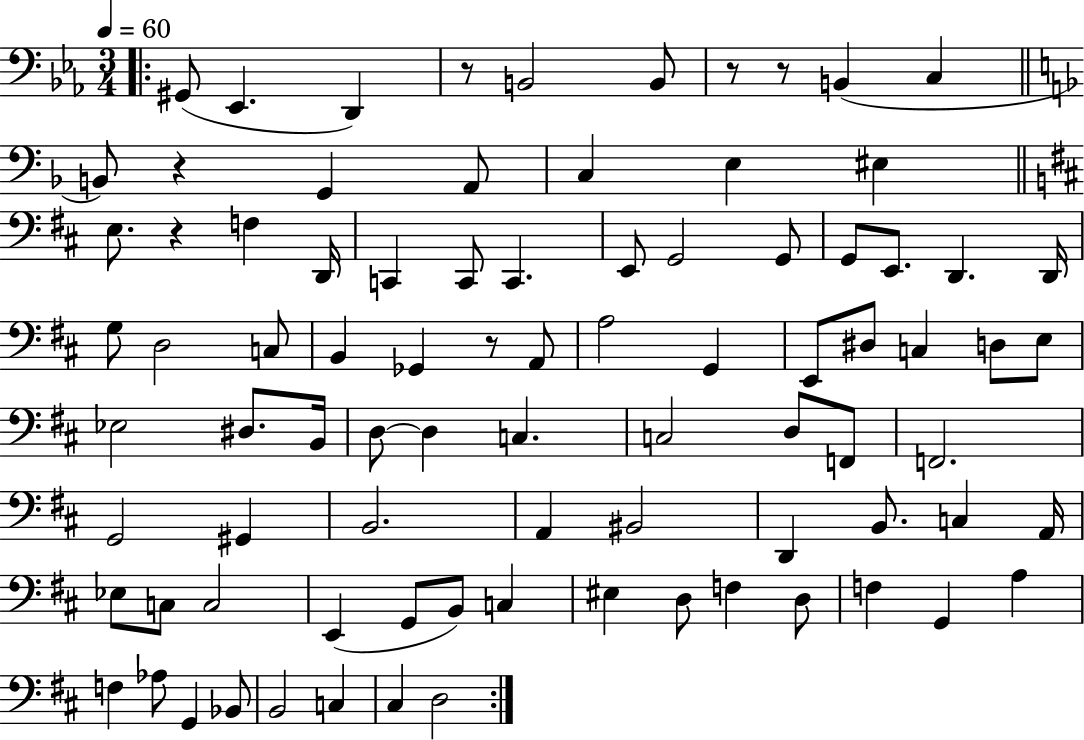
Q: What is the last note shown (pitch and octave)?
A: D3